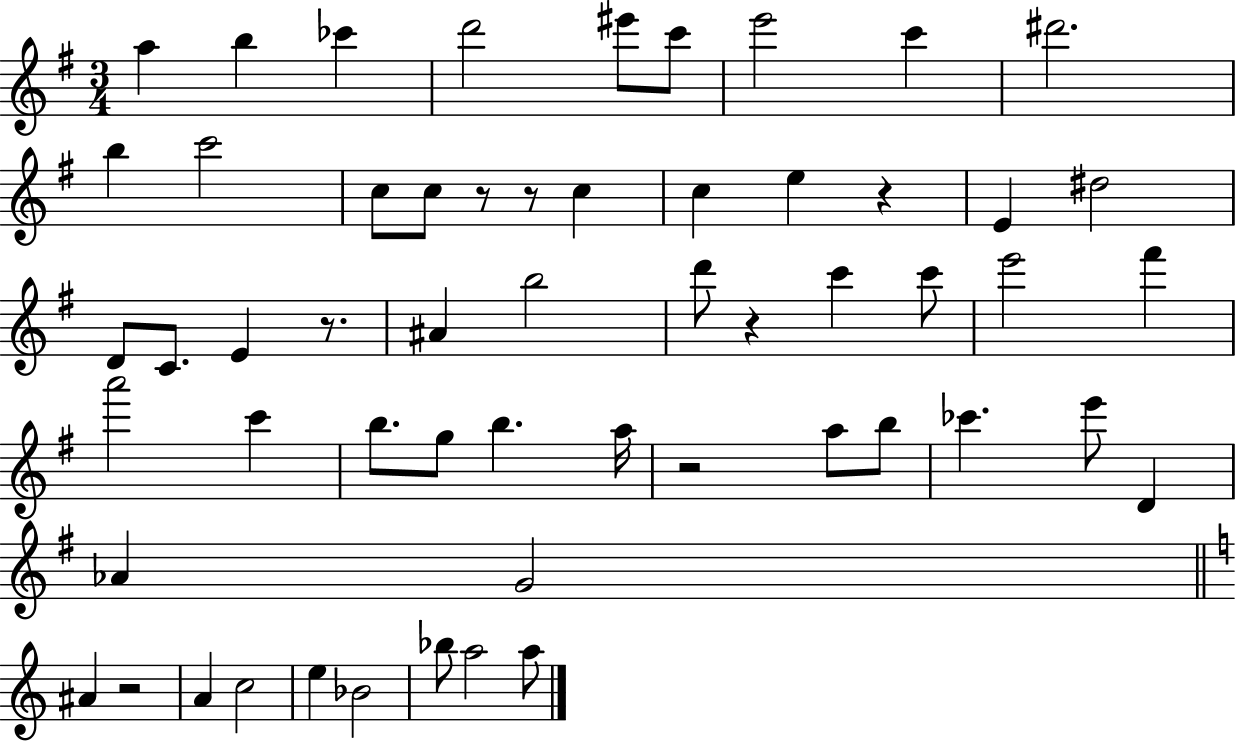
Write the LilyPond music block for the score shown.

{
  \clef treble
  \numericTimeSignature
  \time 3/4
  \key g \major
  a''4 b''4 ces'''4 | d'''2 eis'''8 c'''8 | e'''2 c'''4 | dis'''2. | \break b''4 c'''2 | c''8 c''8 r8 r8 c''4 | c''4 e''4 r4 | e'4 dis''2 | \break d'8 c'8. e'4 r8. | ais'4 b''2 | d'''8 r4 c'''4 c'''8 | e'''2 fis'''4 | \break a'''2 c'''4 | b''8. g''8 b''4. a''16 | r2 a''8 b''8 | ces'''4. e'''8 d'4 | \break aes'4 g'2 | \bar "||" \break \key c \major ais'4 r2 | a'4 c''2 | e''4 bes'2 | bes''8 a''2 a''8 | \break \bar "|."
}